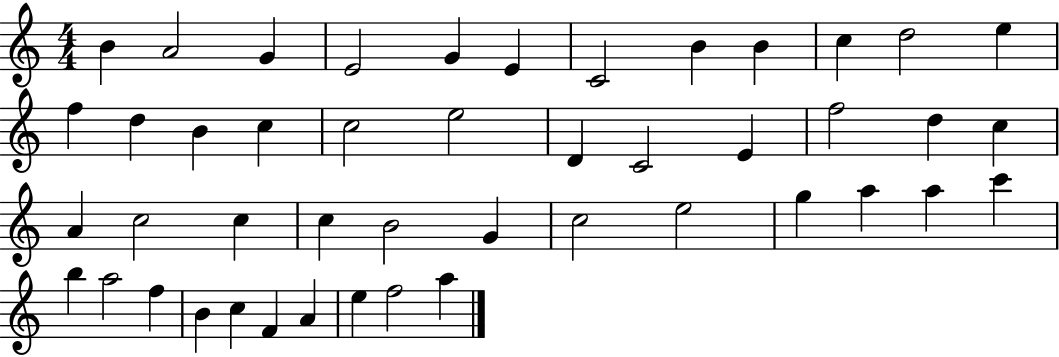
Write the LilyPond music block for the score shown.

{
  \clef treble
  \numericTimeSignature
  \time 4/4
  \key c \major
  b'4 a'2 g'4 | e'2 g'4 e'4 | c'2 b'4 b'4 | c''4 d''2 e''4 | \break f''4 d''4 b'4 c''4 | c''2 e''2 | d'4 c'2 e'4 | f''2 d''4 c''4 | \break a'4 c''2 c''4 | c''4 b'2 g'4 | c''2 e''2 | g''4 a''4 a''4 c'''4 | \break b''4 a''2 f''4 | b'4 c''4 f'4 a'4 | e''4 f''2 a''4 | \bar "|."
}